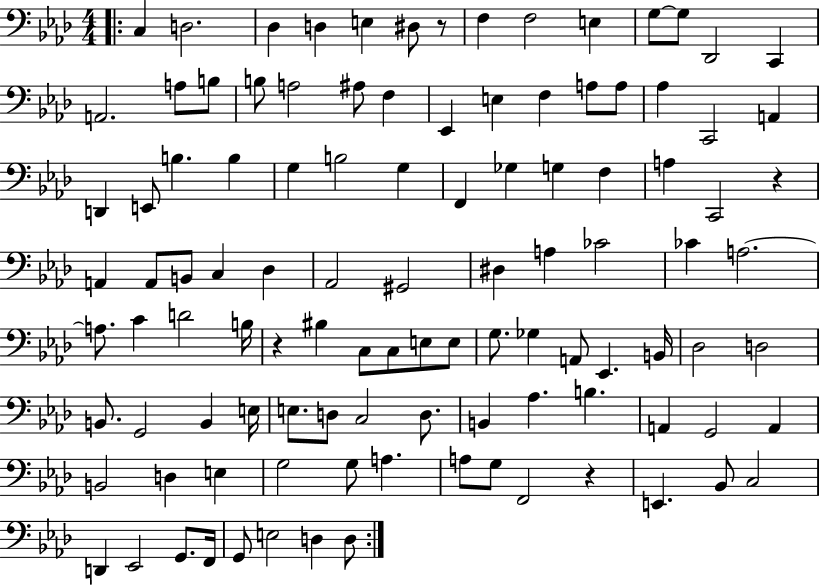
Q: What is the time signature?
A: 4/4